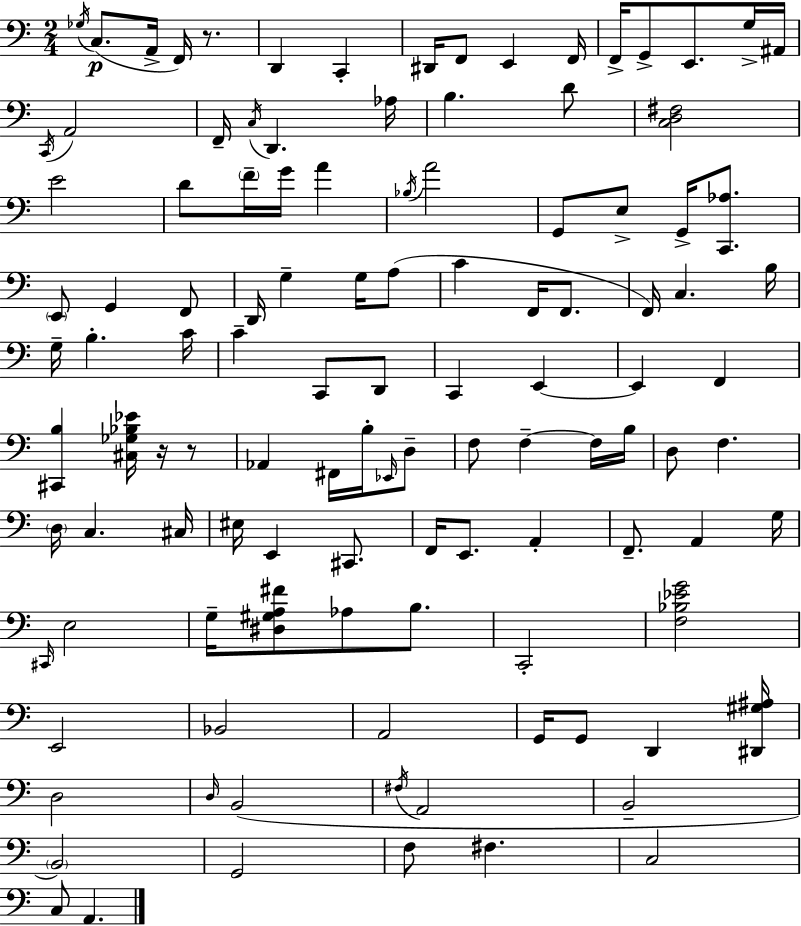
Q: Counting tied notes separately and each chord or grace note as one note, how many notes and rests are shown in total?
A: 114